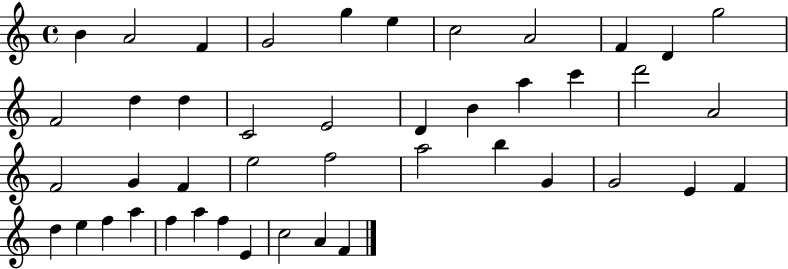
{
  \clef treble
  \time 4/4
  \defaultTimeSignature
  \key c \major
  b'4 a'2 f'4 | g'2 g''4 e''4 | c''2 a'2 | f'4 d'4 g''2 | \break f'2 d''4 d''4 | c'2 e'2 | d'4 b'4 a''4 c'''4 | d'''2 a'2 | \break f'2 g'4 f'4 | e''2 f''2 | a''2 b''4 g'4 | g'2 e'4 f'4 | \break d''4 e''4 f''4 a''4 | f''4 a''4 f''4 e'4 | c''2 a'4 f'4 | \bar "|."
}